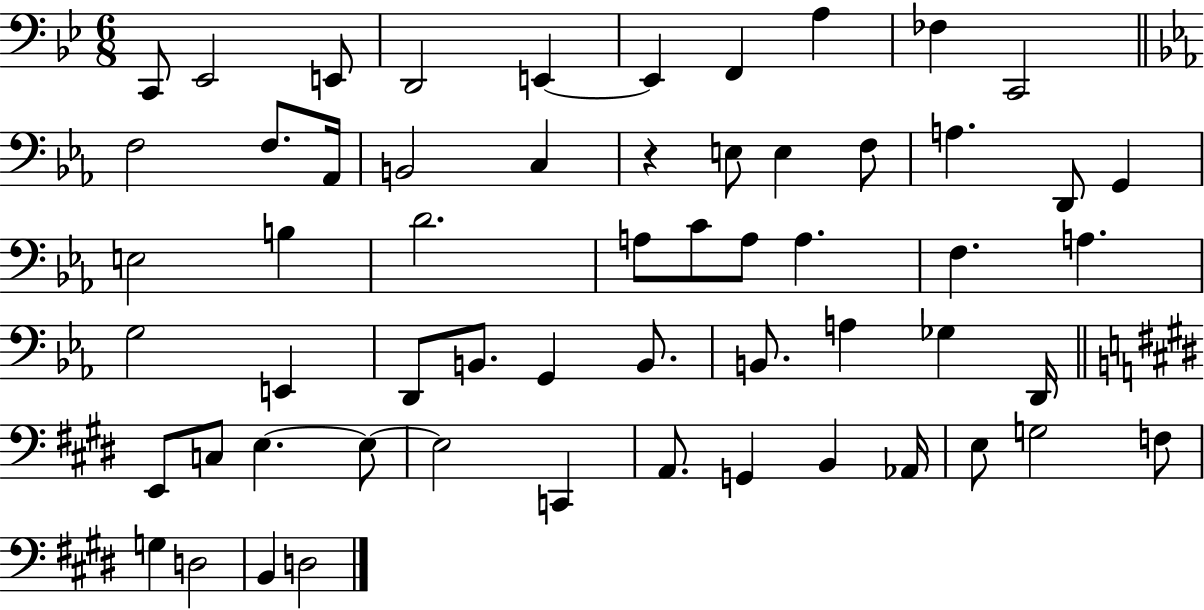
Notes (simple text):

C2/e Eb2/h E2/e D2/h E2/q E2/q F2/q A3/q Fb3/q C2/h F3/h F3/e. Ab2/s B2/h C3/q R/q E3/e E3/q F3/e A3/q. D2/e G2/q E3/h B3/q D4/h. A3/e C4/e A3/e A3/q. F3/q. A3/q. G3/h E2/q D2/e B2/e. G2/q B2/e. B2/e. A3/q Gb3/q D2/s E2/e C3/e E3/q. E3/e E3/h C2/q A2/e. G2/q B2/q Ab2/s E3/e G3/h F3/e G3/q D3/h B2/q D3/h